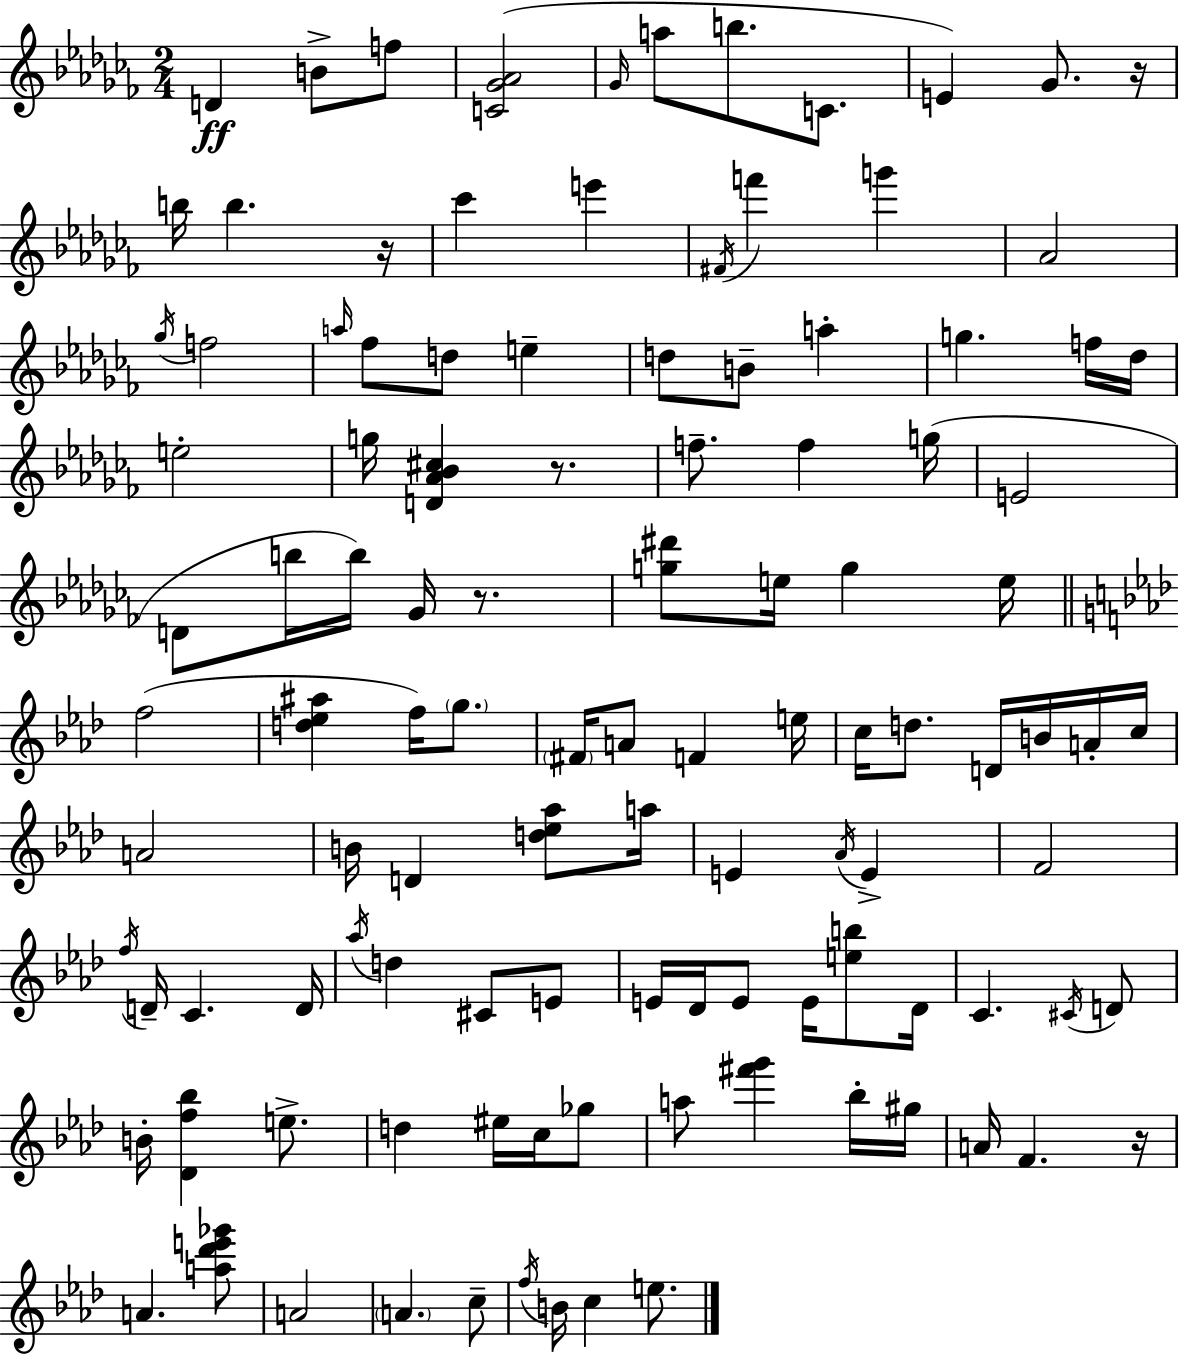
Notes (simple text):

D4/q B4/e F5/e [C4,Gb4,Ab4]/h {Gb4/s} A5/e B5/e. C4/e. E4/q Gb4/e. R/s B5/s B5/q. R/s Cb6/q E6/q {F#4/s} F6/q G6/q Ab4/h {Gb5/s} F5/h {A5/s} Fb5/e D5/e E5/q D5/e B4/e A5/q G5/q. F5/s Db5/s E5/h G5/s [D4,Ab4,Bb4,C#5]/q R/e. F5/e. F5/q G5/s E4/h D4/e B5/s B5/s Gb4/s R/e. [G5,D#6]/e E5/s G5/q E5/s F5/h [D5,Eb5,A#5]/q F5/s G5/e. F#4/s A4/e F4/q E5/s C5/s D5/e. D4/s B4/s A4/s C5/s A4/h B4/s D4/q [D5,Eb5,Ab5]/e A5/s E4/q {Ab4/s} E4/q F4/h {F5/s} D4/s C4/q. D4/s {Ab5/s} D5/q C#4/e E4/e E4/s Db4/s E4/e E4/s [E5,B5]/e Db4/s C4/q. {C#4/s} D4/e B4/s [Db4,F5,Bb5]/q E5/e. D5/q E#5/s C5/s Gb5/e A5/e [F#6,G6]/q Bb5/s G#5/s A4/s F4/q. R/s A4/q. [A5,Db6,E6,Gb6]/e A4/h A4/q. C5/e {F5/s} B4/s C5/q E5/e.